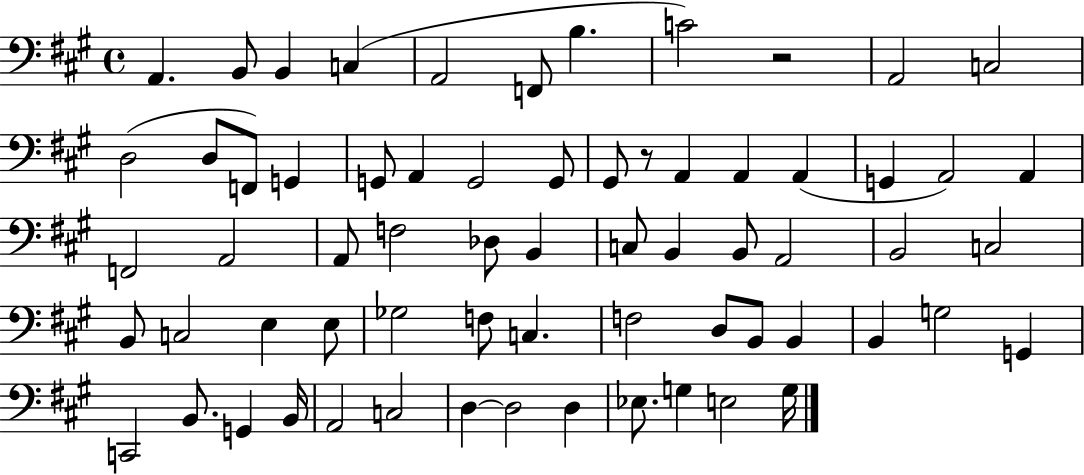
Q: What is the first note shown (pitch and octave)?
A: A2